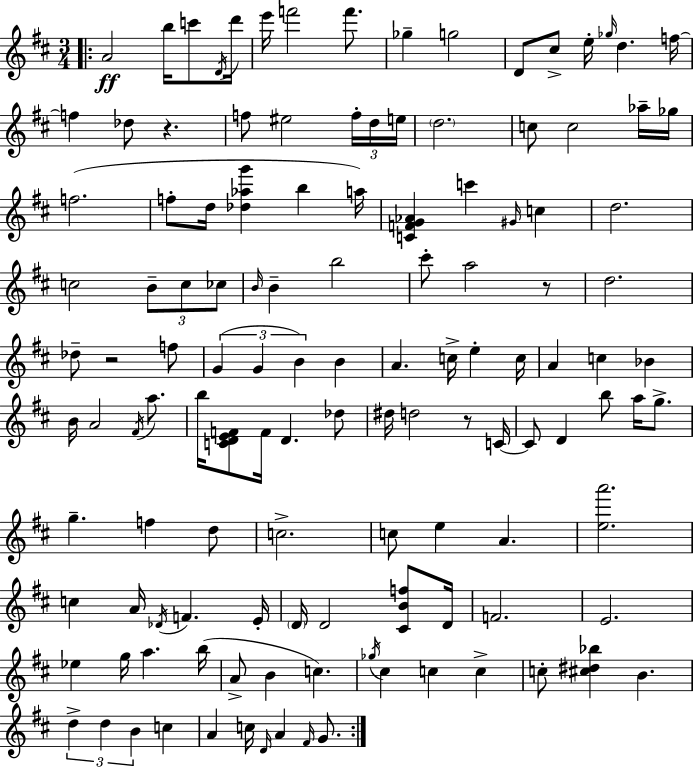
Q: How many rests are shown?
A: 4